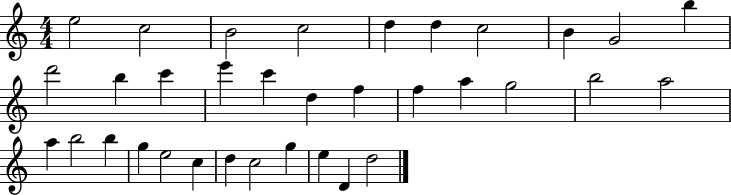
{
  \clef treble
  \numericTimeSignature
  \time 4/4
  \key c \major
  e''2 c''2 | b'2 c''2 | d''4 d''4 c''2 | b'4 g'2 b''4 | \break d'''2 b''4 c'''4 | e'''4 c'''4 d''4 f''4 | f''4 a''4 g''2 | b''2 a''2 | \break a''4 b''2 b''4 | g''4 e''2 c''4 | d''4 c''2 g''4 | e''4 d'4 d''2 | \break \bar "|."
}